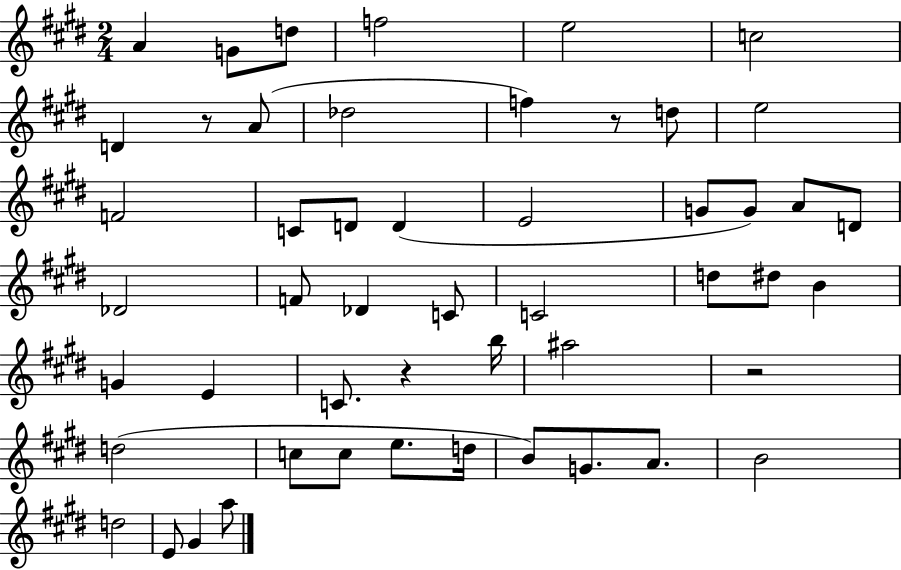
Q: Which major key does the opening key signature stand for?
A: E major